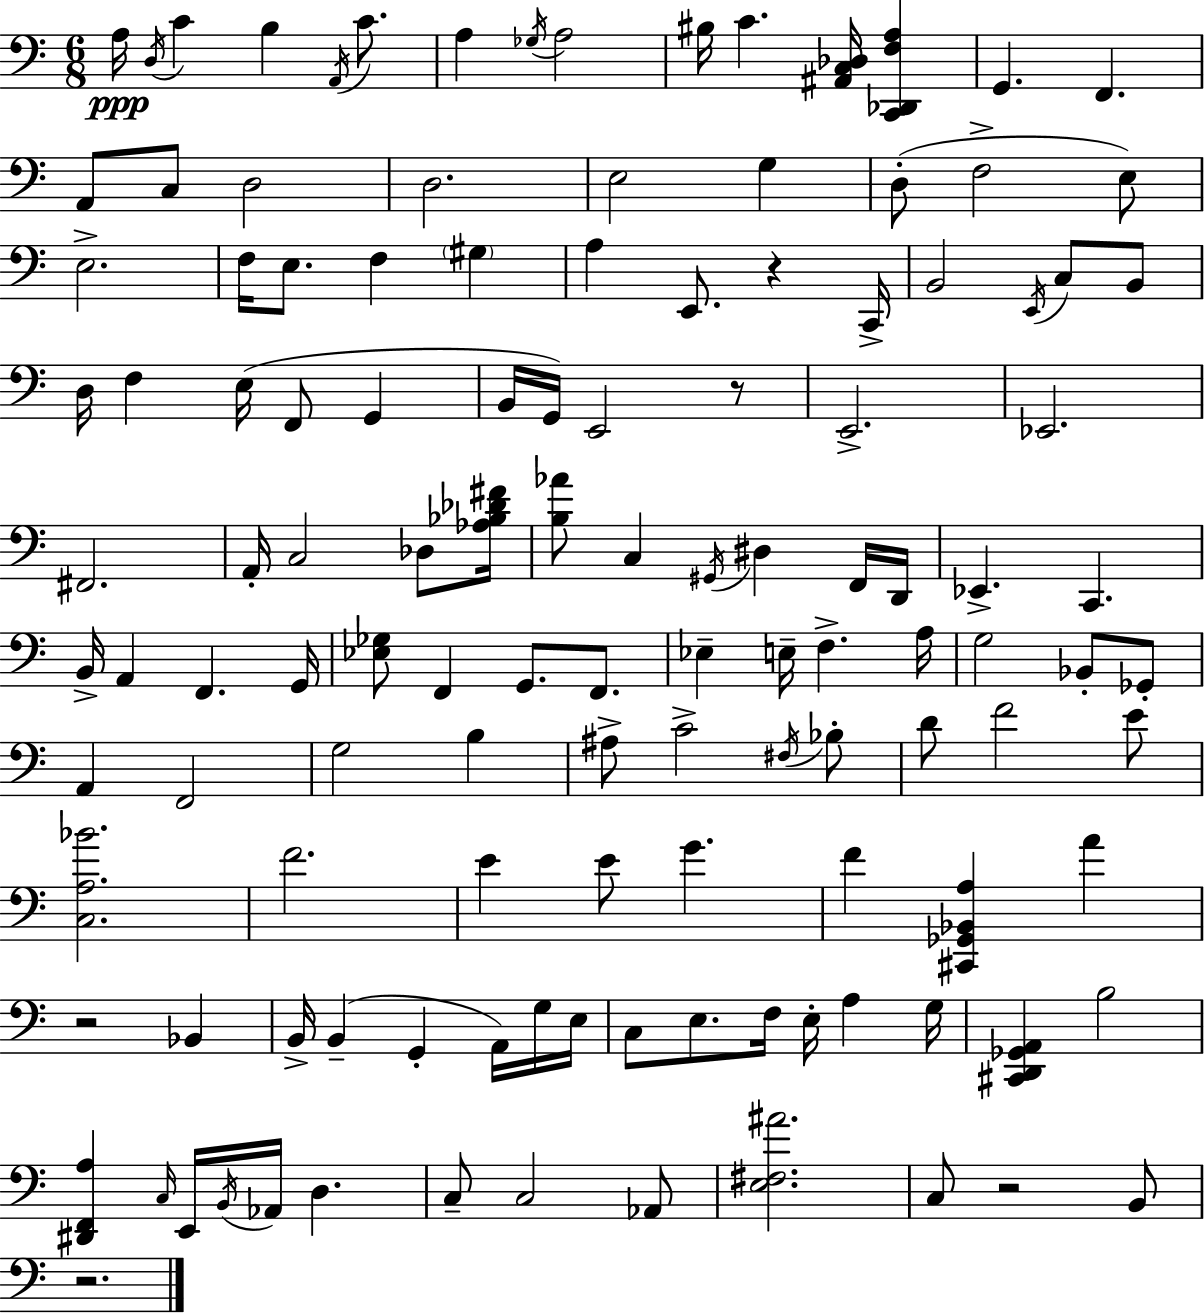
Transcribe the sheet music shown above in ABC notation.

X:1
T:
M:6/8
L:1/8
K:C clef=bass
!ppp!A,/2 {/D,/2} C2 B,2 {/A,,/2} C3/2 | A,2 {/_G,/2} A,4 | ^B,/2 C3 [^A,,C,_D,]/2 [C,,_D,,F,=A,]2 | G,,3 F,,3 |
A,, C, D,4 | D,6 | E,4 G,2 | (.D, !accent!F,4 E,) |
!accent!E,6 | F,/2 E,3/2 F,2 ^G,2 | A,2 E,,3/2 z2 !accent!C,,/2 | B,,4 {/E,,/2} C, B,, |
D,/2 F,2 (E,/2 F,, G,,2 | B,,/2 G,,/2) E,,4 z | !accent!E,,6 | _E,,6 |
^F,,6 | .A,,/2 C,4 _D, [_A,_B,_D^F]/2 | [B,_A] C,2 {/^G,,/2} ^D,2 F,,/2 =D,,/2 | !accent!_E,,3 C,,3 |
!accent!B,,/2 A,,2 F,,3 G,,/2 | [_E,_G,] F,,2 =G,,3/2 F,,3/2 | !tenuto!_E,2 !tenuto!=E,/2 !accent!F,3 A,/2 | G,4 ._B,, ._G,, |
A,,2 F,,4 | G,4 B,2 | !accent!^A, !accent!C4 {/^F,/2} ._B, | D F4 E |
[C,A,_B]6 | F6 | E2 E G3 | F2 [^C,,_G,,_B,,A,]2 A2 |
z4 _B,,2 | !accent!B,,/2 (!tenuto!B,,2 .G,,2 A,,/2) G,/2 E,/2 | C, E,3/2 F,/2 .E,/2 A,2 G,/2 | [^C,,D,,_G,,A,,]2 B,4 |
[^D,,F,,A,]2 {C,/2} E,,/2 {/B,,/2} _A,,/2 =D,3 | !tenuto!C, C,4 _A,, | [E,^F,^A]6 | C, z4 B,, |
z6 |]